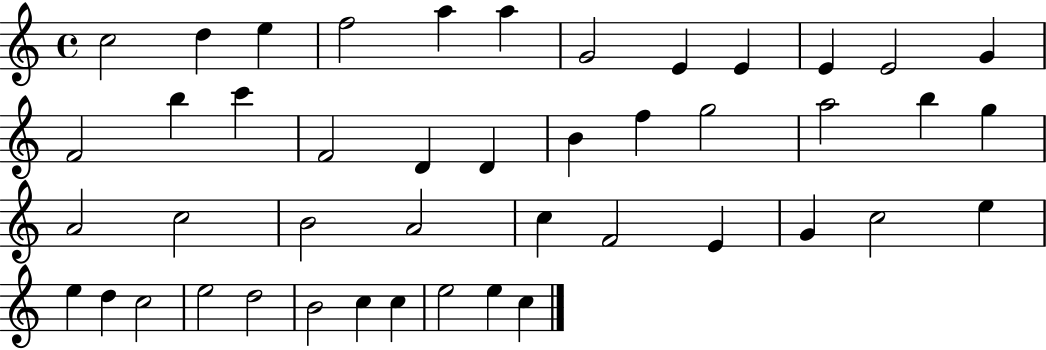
C5/h D5/q E5/q F5/h A5/q A5/q G4/h E4/q E4/q E4/q E4/h G4/q F4/h B5/q C6/q F4/h D4/q D4/q B4/q F5/q G5/h A5/h B5/q G5/q A4/h C5/h B4/h A4/h C5/q F4/h E4/q G4/q C5/h E5/q E5/q D5/q C5/h E5/h D5/h B4/h C5/q C5/q E5/h E5/q C5/q